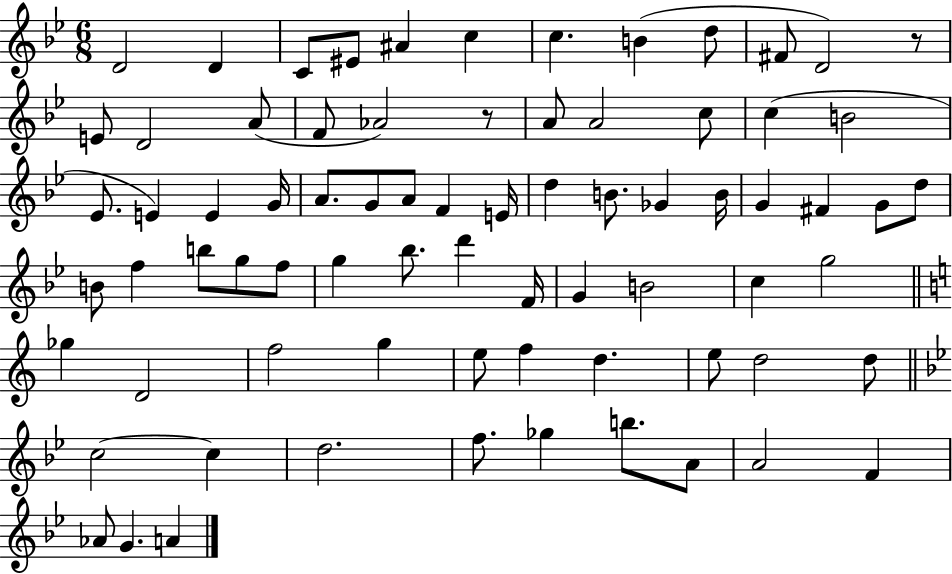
X:1
T:
M:6/8
L:1/8
K:Bb
D4 D2 | C ^E ^A2 c2 | c3 (=B2 d | ^F D4) z |
=E D4 (A | F _A4) z | A A4 c | (c2 =B4 |
E3/2 =E2) =E2 G/2 | A3/2 G A F2 =E/2 | d2 =B3/2 _G2 =B/2 | G2 ^F2 G d |
=B f2 =b g f | g2 b3/2 d'2 F/2 | G2 =B4 | c2 g4 ||
K:Am
_g2 D4 | f4 g2 | e f2 d3 | e d4 d ||
K:Bb
c4- c2 | d6 | f3/2 _g2 =b3/2 A | A4 F2 |
_A G3 =A2 |]